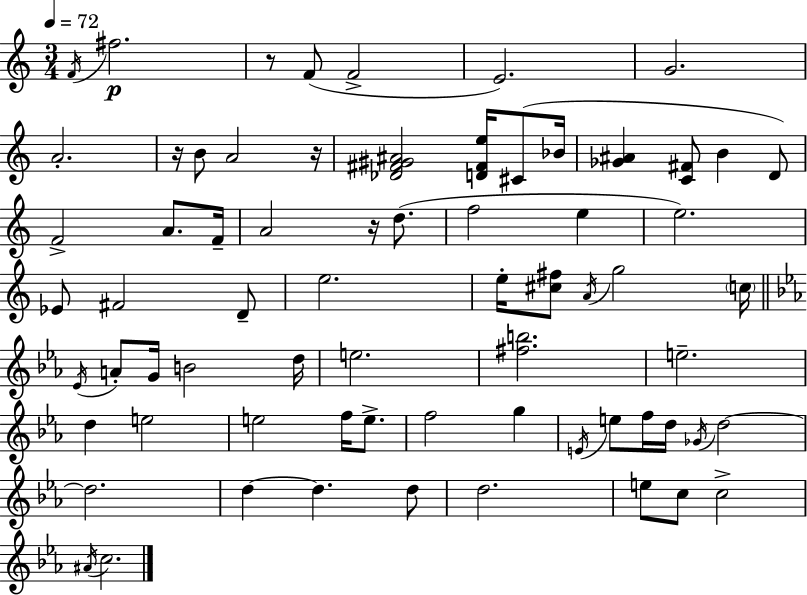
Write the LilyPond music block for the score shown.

{
  \clef treble
  \numericTimeSignature
  \time 3/4
  \key a \minor
  \tempo 4 = 72
  \acciaccatura { f'16 }\p fis''2. | r8 f'8( f'2-> | e'2.) | g'2. | \break a'2.-. | r16 b'8 a'2 r16 | <des' fis' gis' ais'>2 <d' fis' e''>16 cis'8( bes'16 | <ges' ais'>4 <c' fis'>8 b'4 d'8) | \break f'2-> a'8. f'16-- | a'2 r16 d''8.( | f''2 e''4 | e''2.) | \break ees'8 fis'2 d'8-- | e''2. | e''16-. <cis'' fis''>8 \acciaccatura { a'16 } g''2 \parenthesize c''16 | \bar "||" \break \key c \minor \acciaccatura { ees'16 } a'8-. g'16 b'2 d''16 | e''2. | <fis'' b''>2. | e''2.-- | \break d''4 e''2 | e''2 f''16 e''8.-> | f''2 g''4 | \acciaccatura { e'16 } e''8 f''16 d''16 \acciaccatura { ges'16 } d''2~ | \break d''2. | d''4~ d''4. d''8 | d''2. | e''8 c''8 c''2-> | \break \acciaccatura { ais'16 } c''2. | \bar "|."
}